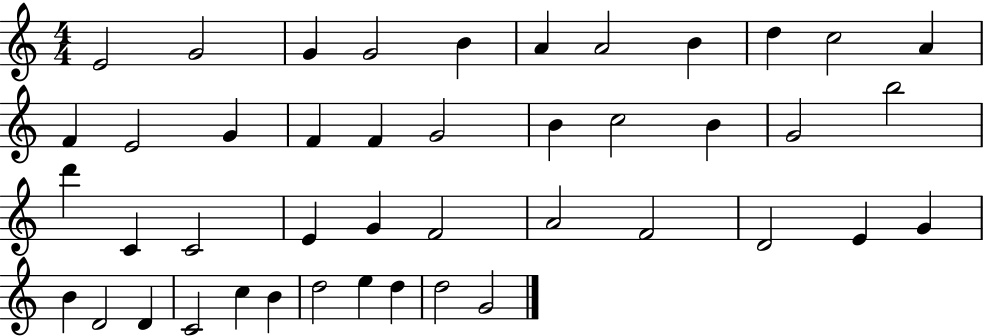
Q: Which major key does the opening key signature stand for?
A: C major